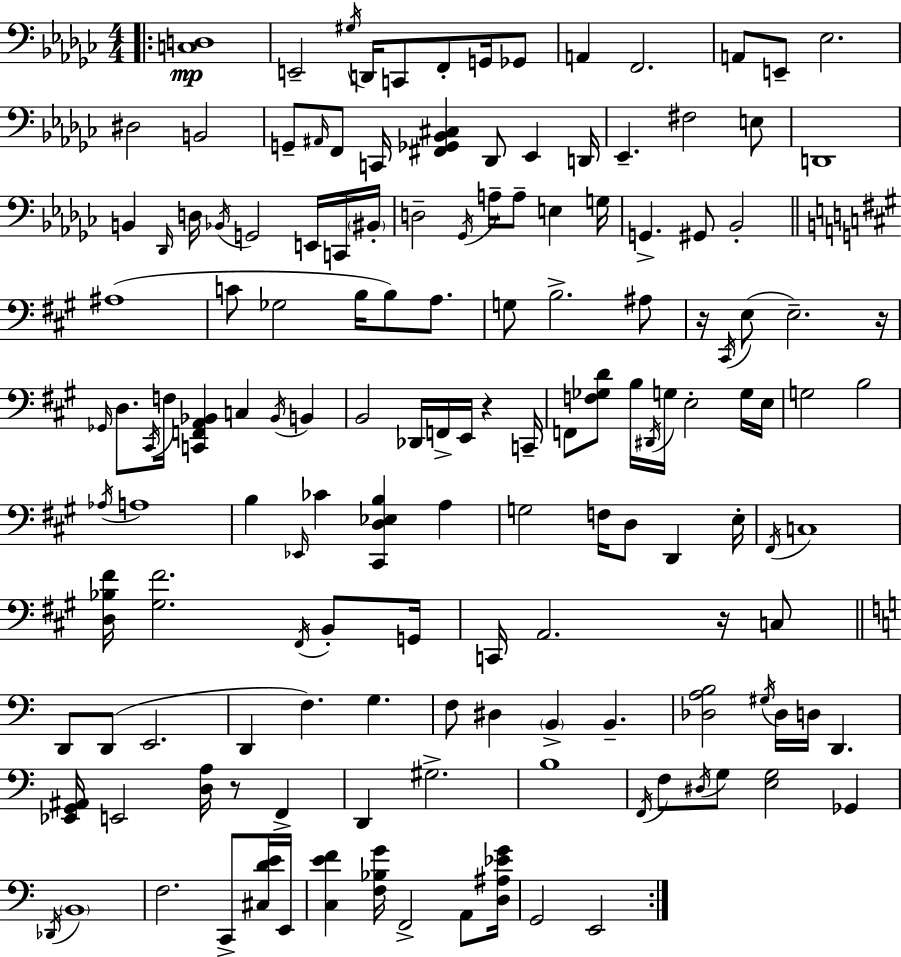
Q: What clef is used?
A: bass